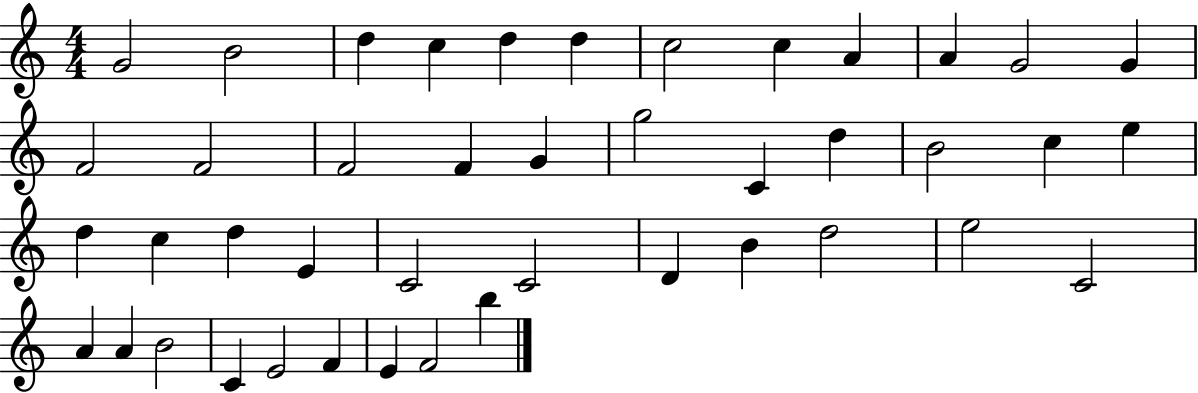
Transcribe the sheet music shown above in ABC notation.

X:1
T:
M:4/4
L:1/8
K:C
G4 B4 | d2 c2 d2 d2 | c4 c2 A2 | A2 G4 G2 |
F4 F4 | F4 F2 G2 | g4 C2 d2 | B4 c2 e2 |
d2 c2 d2 E2 | C4 C4 | D2 B2 d4 | e4 C4 |
A2 A2 B4 | C2 E4 F2 | E2 F4 b2 |]